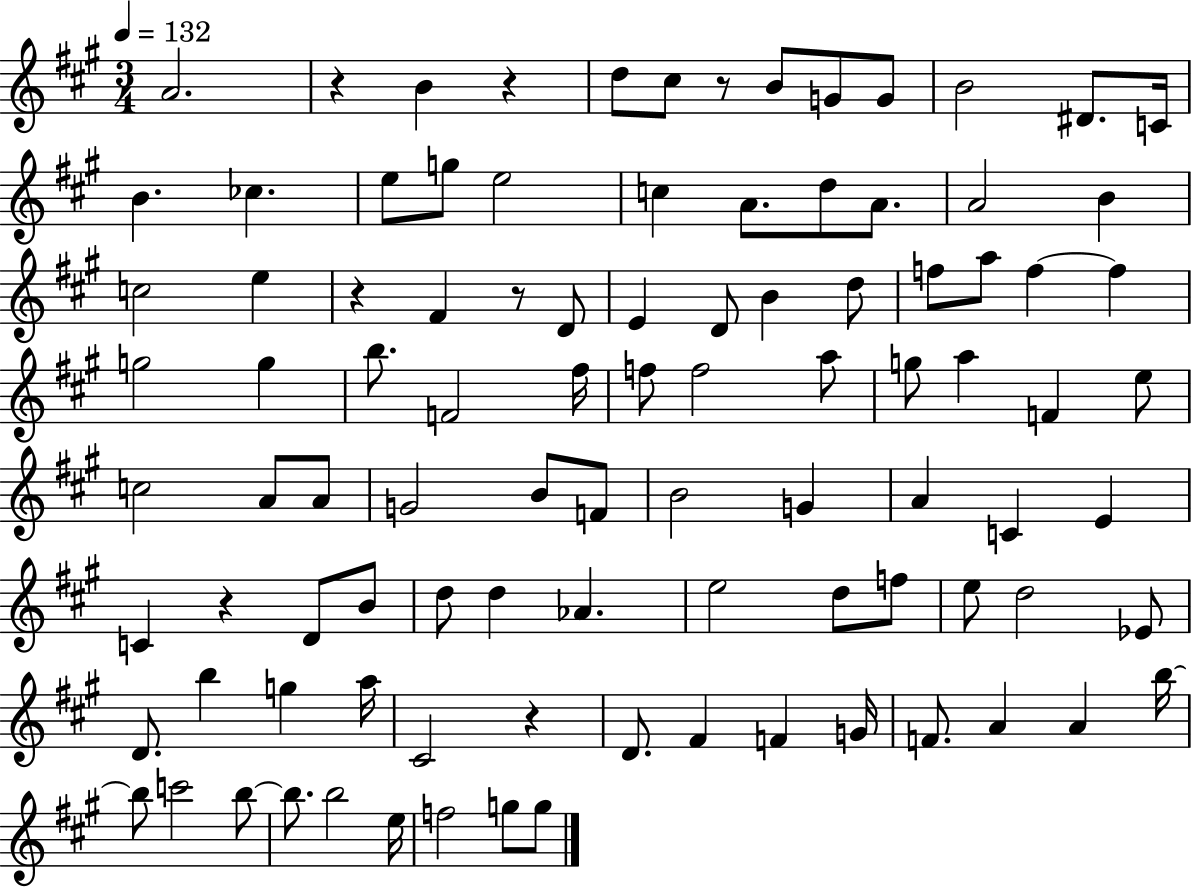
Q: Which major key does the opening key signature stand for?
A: A major